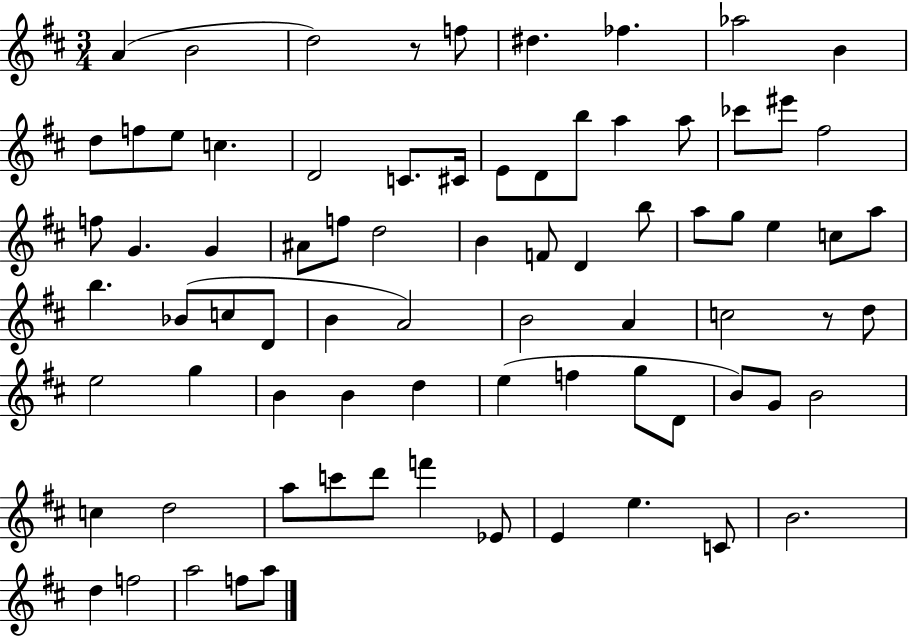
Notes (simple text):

A4/q B4/h D5/h R/e F5/e D#5/q. Fb5/q. Ab5/h B4/q D5/e F5/e E5/e C5/q. D4/h C4/e. C#4/s E4/e D4/e B5/e A5/q A5/e Cb6/e E#6/e F#5/h F5/e G4/q. G4/q A#4/e F5/e D5/h B4/q F4/e D4/q B5/e A5/e G5/e E5/q C5/e A5/e B5/q. Bb4/e C5/e D4/e B4/q A4/h B4/h A4/q C5/h R/e D5/e E5/h G5/q B4/q B4/q D5/q E5/q F5/q G5/e D4/e B4/e G4/e B4/h C5/q D5/h A5/e C6/e D6/e F6/q Eb4/e E4/q E5/q. C4/e B4/h. D5/q F5/h A5/h F5/e A5/e